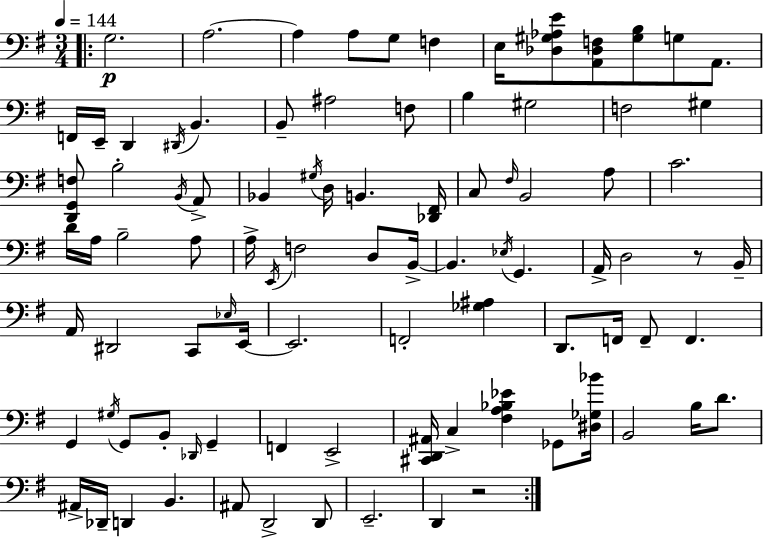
G3/h. A3/h. A3/q A3/e G3/e F3/q E3/s [Db3,G#3,Ab3,E4]/e [A2,Db3,F3]/e [G#3,B3]/e G3/e A2/e. F2/s E2/s D2/q {D#2/s} B2/q. B2/e A#3/h F3/e B3/q G#3/h F3/h G#3/q [D2,G2,F3]/e B3/h {B2/s} A2/e Bb2/q {G#3/s} D3/s B2/q. [Db2,F#2]/s C3/e {F#3/s} B2/h A3/e C4/h. D4/s A3/s B3/h A3/e A3/s {E2/s} F3/h D3/e B2/s B2/q. {Eb3/s} G2/q. A2/s D3/h R/e B2/s A2/s D#2/h C2/e {Eb3/s} E2/s E2/h. F2/h [Gb3,A#3]/q D2/e. F2/s F2/e F2/q. G2/q {G#3/s} G2/e B2/e {Db2/s} G2/q F2/q E2/h [C#2,D2,A#2]/s C3/q [F#3,A3,Bb3,Eb4]/q Gb2/e [D#3,Gb3,Bb4]/s B2/h B3/s D4/e. A#2/s Db2/s D2/q B2/q. A#2/e D2/h D2/e E2/h. D2/q R/h